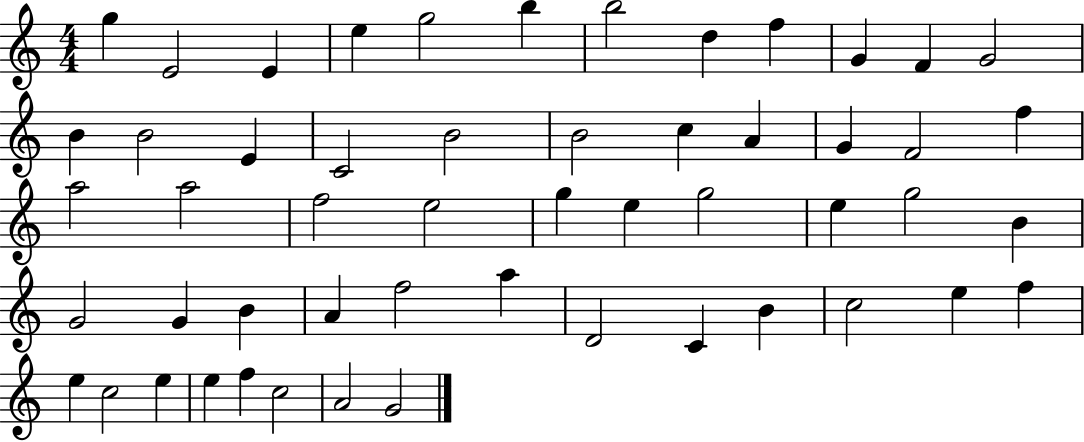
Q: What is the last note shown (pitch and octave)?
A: G4